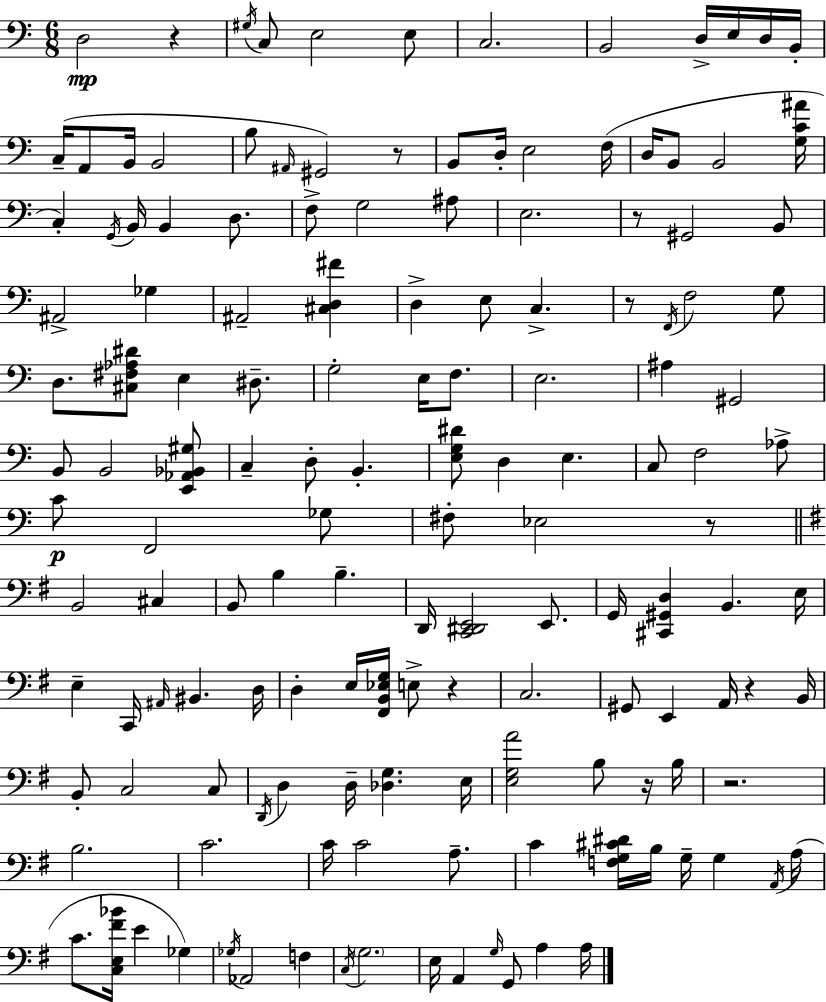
D3/h R/q {G#3/s} C3/e E3/h E3/e C3/h. B2/h D3/s E3/s D3/s B2/s C3/s A2/e B2/s B2/h B3/e {A#2/s} G#2/h R/e B2/e D3/s E3/h F3/s D3/s B2/e B2/h [G3,C4,A#4]/s C3/q {G2/s} B2/s B2/q D3/e. F3/e G3/h A#3/e E3/h. R/e G#2/h B2/e A#2/h Gb3/q A#2/h [C#3,D3,F#4]/q D3/q E3/e C3/q. R/e {F2/s} F3/h G3/e D3/e. [C#3,F#3,Ab3,D#4]/e E3/q D#3/e. G3/h E3/s F3/e. E3/h. A#3/q G#2/h B2/e B2/h [E2,Ab2,Bb2,G#3]/e C3/q D3/e B2/q. [E3,G3,D#4]/e D3/q E3/q. C3/e F3/h Ab3/e C4/e F2/h Gb3/e F#3/e Eb3/h R/e B2/h C#3/q B2/e B3/q B3/q. D2/s [C2,D#2,E2]/h E2/e. G2/s [C#2,G#2,D3]/q B2/q. E3/s E3/q C2/s {A#2/s} B#2/q. D3/s D3/q E3/s [F#2,B2,Eb3,G3]/s E3/e R/q C3/h. G#2/e E2/q A2/s R/q B2/s B2/e C3/h C3/e {D2/s} D3/q D3/s [Db3,G3]/q. E3/s [E3,G3,A4]/h B3/e R/s B3/s R/h. B3/h. C4/h. C4/s C4/h A3/e. C4/q [F3,G3,C#4,D#4]/s B3/s G3/s G3/q {A2/s} A3/s C4/e. [C3,E3,F#4,Bb4]/s E4/q Gb3/q {Gb3/s} Ab2/h F3/q {C3/s} G3/h. E3/s A2/q {G3/s} G2/e A3/q A3/s